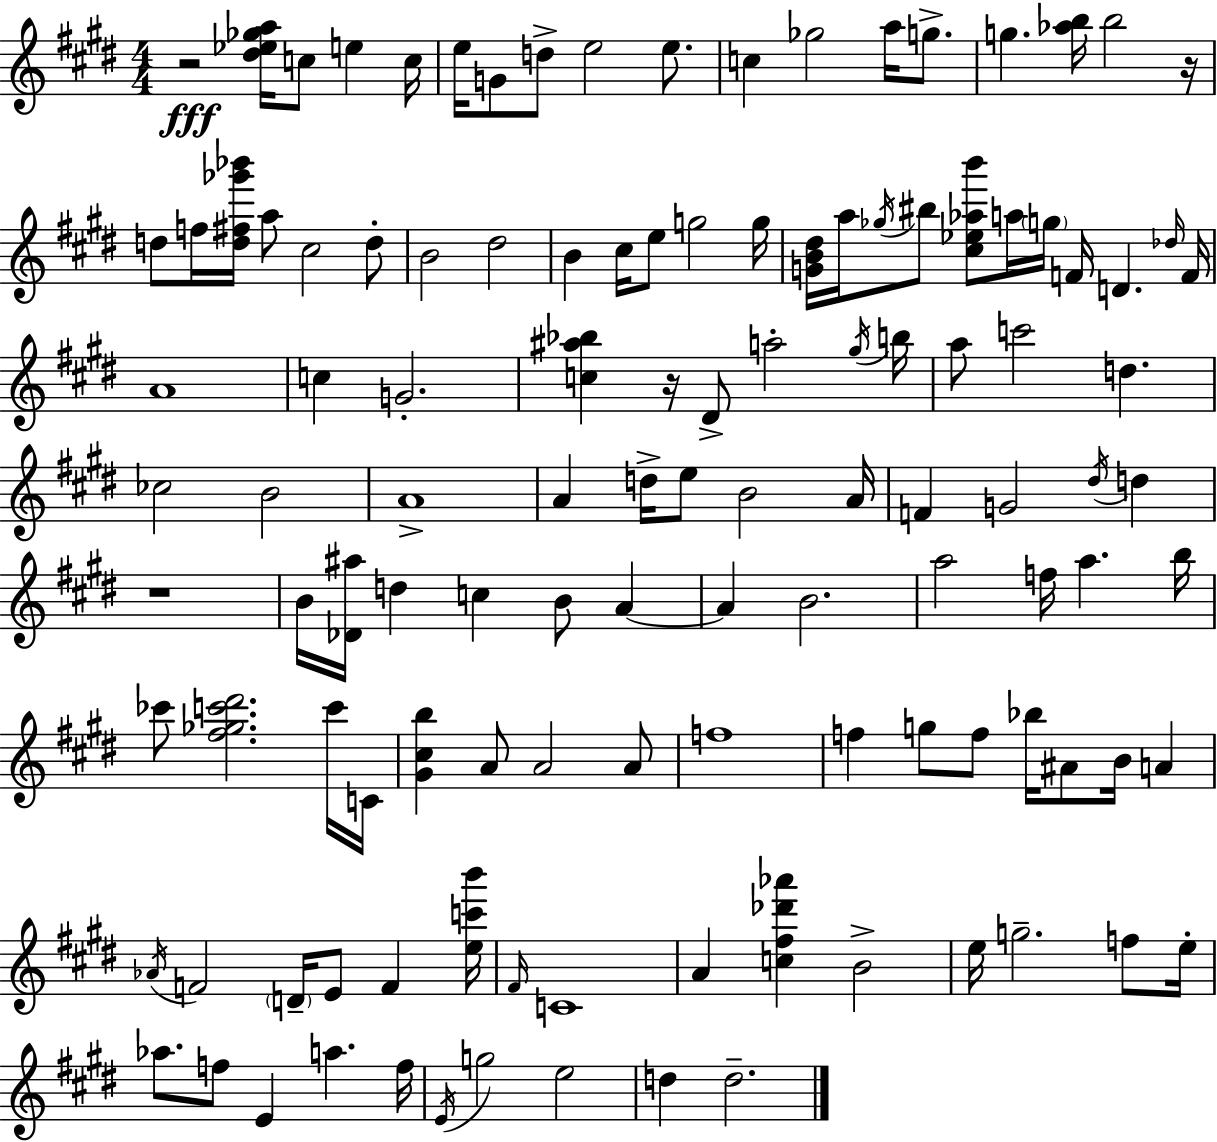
R/h [D#5,Eb5,Gb5,A5]/s C5/e E5/q C5/s E5/s G4/e D5/e E5/h E5/e. C5/q Gb5/h A5/s G5/e. G5/q. [Ab5,B5]/s B5/h R/s D5/e F5/s [D5,F#5,Gb6,Bb6]/s A5/e C#5/h D5/e B4/h D#5/h B4/q C#5/s E5/e G5/h G5/s [G4,B4,D#5]/s A5/s {Gb5/s} B#5/e [C#5,Eb5,Ab5,B6]/e A5/s G5/s F4/s D4/q. {Db5/s} F4/s A4/w C5/q G4/h. [C5,A#5,Bb5]/q R/s D#4/e A5/h {G#5/s} B5/s A5/e C6/h D5/q. Cb5/h B4/h A4/w A4/q D5/s E5/e B4/h A4/s F4/q G4/h {D#5/s} D5/q R/w B4/s [Db4,A#5]/s D5/q C5/q B4/e A4/q A4/q B4/h. A5/h F5/s A5/q. B5/s Cb6/e [F#5,Gb5,C6,D#6]/h. C6/s C4/s [G#4,C#5,B5]/q A4/e A4/h A4/e F5/w F5/q G5/e F5/e Bb5/s A#4/e B4/s A4/q {Ab4/s} F4/h D4/s E4/e F4/q [E5,C6,B6]/s {F#4/s} C4/w A4/q [C5,F#5,Db6,Ab6]/q B4/h E5/s G5/h. F5/e E5/s Ab5/e. F5/e E4/q A5/q. F5/s {E4/s} G5/h E5/h D5/q D5/h.